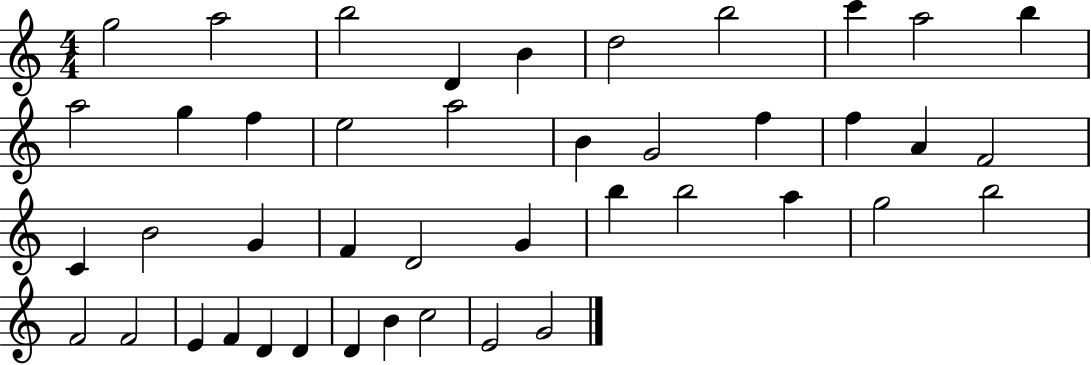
G5/h A5/h B5/h D4/q B4/q D5/h B5/h C6/q A5/h B5/q A5/h G5/q F5/q E5/h A5/h B4/q G4/h F5/q F5/q A4/q F4/h C4/q B4/h G4/q F4/q D4/h G4/q B5/q B5/h A5/q G5/h B5/h F4/h F4/h E4/q F4/q D4/q D4/q D4/q B4/q C5/h E4/h G4/h